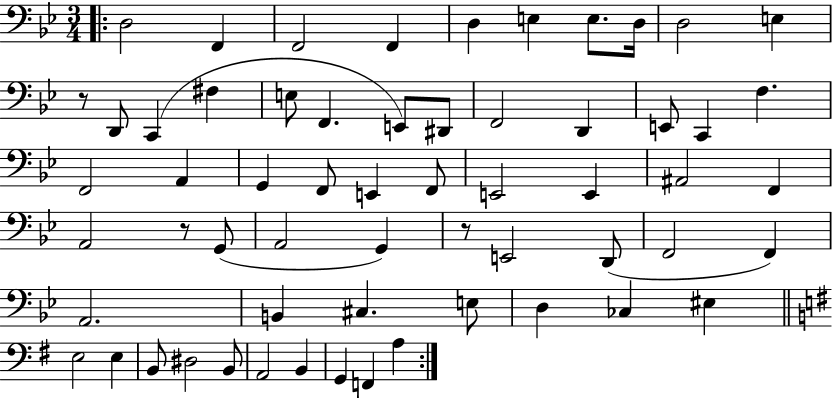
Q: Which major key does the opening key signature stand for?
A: Bb major